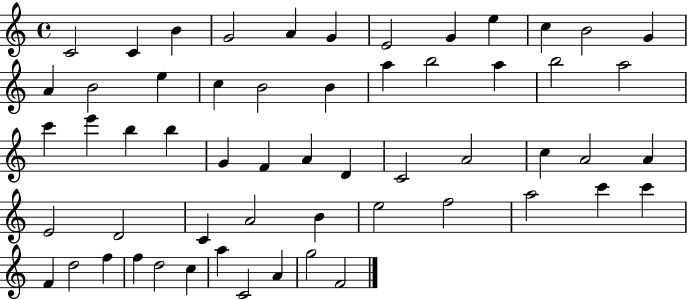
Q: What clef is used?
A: treble